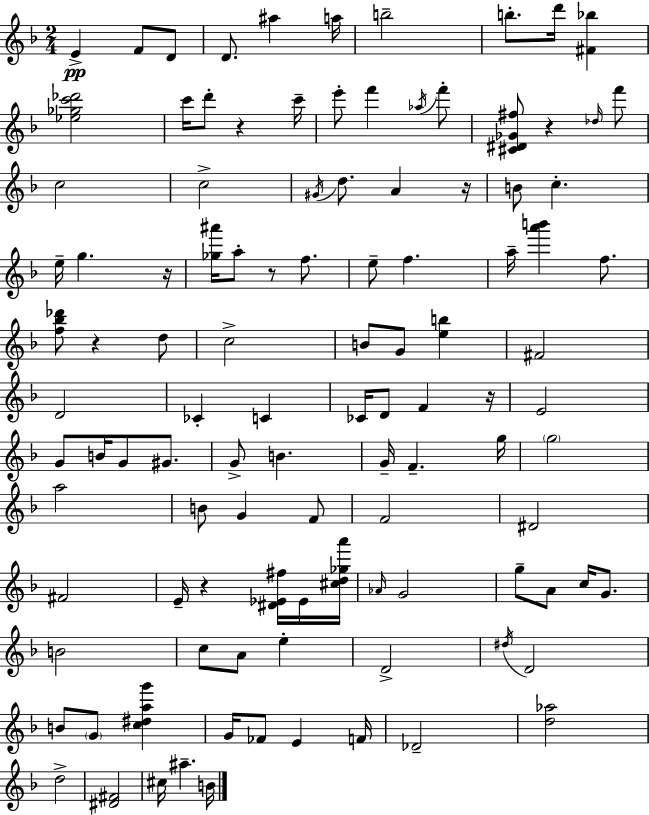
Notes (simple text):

E4/q F4/e D4/e D4/e. A#5/q A5/s B5/h B5/e. D6/s [F#4,Bb5]/q [Eb5,Gb5,C6,Db6]/h C6/s D6/e R/q C6/s E6/e F6/q {Ab5/s} F6/e [C#4,D#4,Gb4,F#5]/e R/q {Db5/s} F6/e C5/h C5/h {G#4/s} D5/e. A4/q R/s B4/e C5/q. E5/s G5/q. R/s [Gb5,A#6]/s A5/e R/e F5/e. E5/e F5/q. A5/s [A6,B6]/q F5/e. [F5,Bb5,Db6]/e R/q D5/e C5/h B4/e G4/e [E5,B5]/q F#4/h D4/h Cb4/q C4/q Cb4/s D4/e F4/q R/s E4/h G4/e B4/s G4/e G#4/e. G4/e B4/q. G4/s F4/q. G5/s G5/h A5/h B4/e G4/q F4/e F4/h D#4/h F#4/h E4/s R/q [D#4,Eb4,F#5]/s Eb4/s [C#5,D5,Gb5,A6]/s {Ab4/s} G4/h G5/e A4/e C5/s G4/e. B4/h C5/e A4/e E5/q D4/h {D#5/s} D4/h B4/e G4/e [C5,D#5,A5,G6]/q G4/s Fb4/e E4/q F4/s Db4/h [D5,Ab5]/h D5/h [D#4,F#4]/h C#5/s A#5/q. B4/s